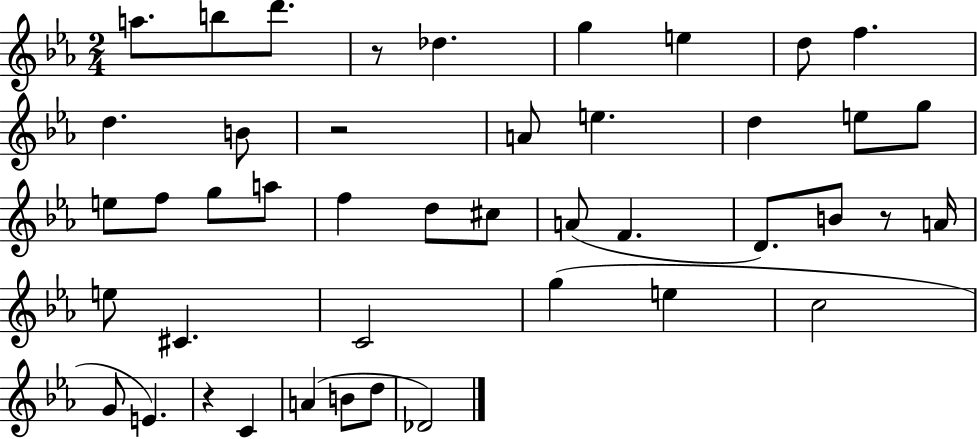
A5/e. B5/e D6/e. R/e Db5/q. G5/q E5/q D5/e F5/q. D5/q. B4/e R/h A4/e E5/q. D5/q E5/e G5/e E5/e F5/e G5/e A5/e F5/q D5/e C#5/e A4/e F4/q. D4/e. B4/e R/e A4/s E5/e C#4/q. C4/h G5/q E5/q C5/h G4/e E4/q. R/q C4/q A4/q B4/e D5/e Db4/h